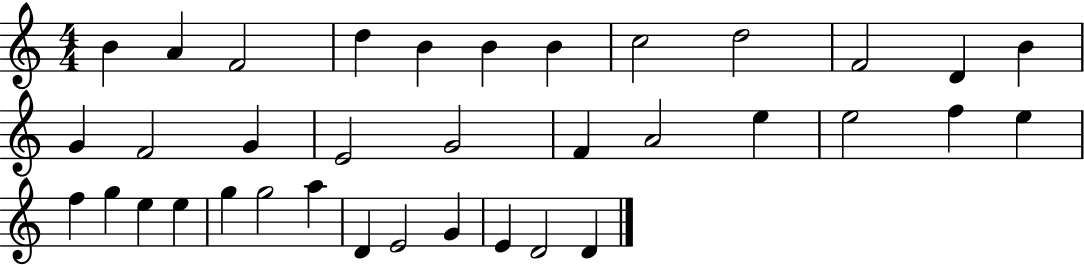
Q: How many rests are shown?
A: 0